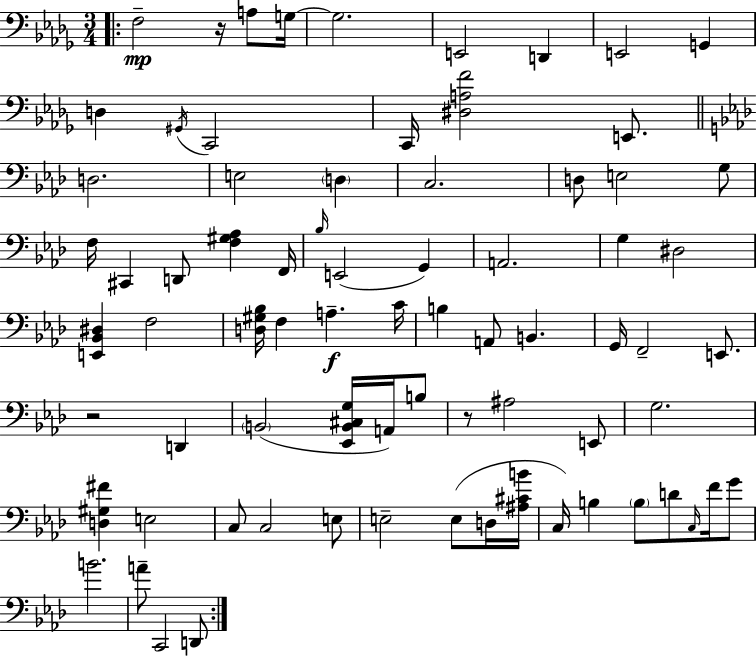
X:1
T:
M:3/4
L:1/8
K:Bbm clef=bass
|: !mp!!tenuto!F,4 z/2 =A, =G,/2- | =G,6 | =E,,4 =D,,2 | =E,,4 =G,,2 |
=D,2 {/^G,,/2} C,,4 | C,,/2 [^D,=A,F]4 =E,,3/2 ||
K:Fm clef=bass
=D,6 | =E,4 =D,2 | C,6 | =D, =E,4 G, |
F,/2 ^C,,2 =D,, [F,^G,A,]2 F,,/2 | {B,/2} (=E,,4 G,,2) | =A,,6 | G,2 ^D,4 |
[=E,,B,,^D,]2 F,4 | [=D,^G,B,]/2 F,2 !f!!tenuto!=A,3 C/2 | =B,2 =A,, =B,,3 | G,,/2 !tenuto!F,,4 =E,,3/2 |
z4 =D,,2 | (=B,,4 [E,,=B,,^C,G,]/2 =A,,/2) =B, | z ^A,4 =E,, | G,6 |
[=D,^G,^F]2 =E,4 | C, C,4 =E, | !tenuto!=E,4 (=E, =D,/2 [^A,^C=B]/2 | C,/2) =B,2 =B, =D {C,/2} F/2 G |
=B6 | !tenuto!=A C,,4 =D,, :|